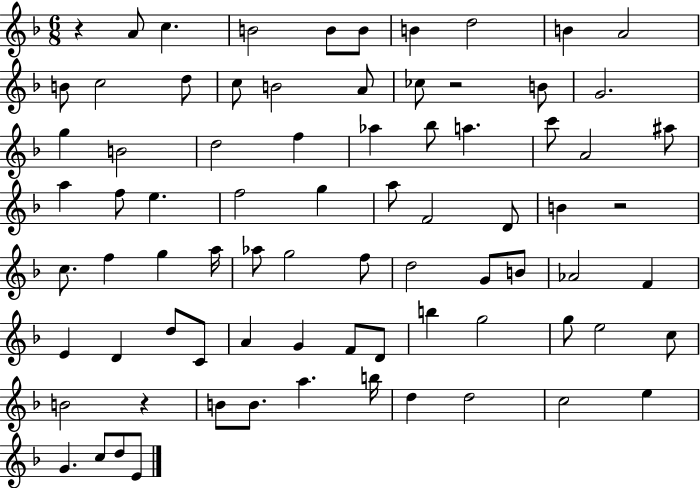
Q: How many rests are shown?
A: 4